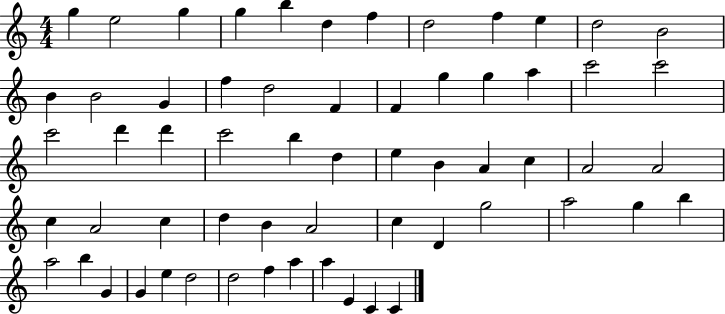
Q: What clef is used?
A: treble